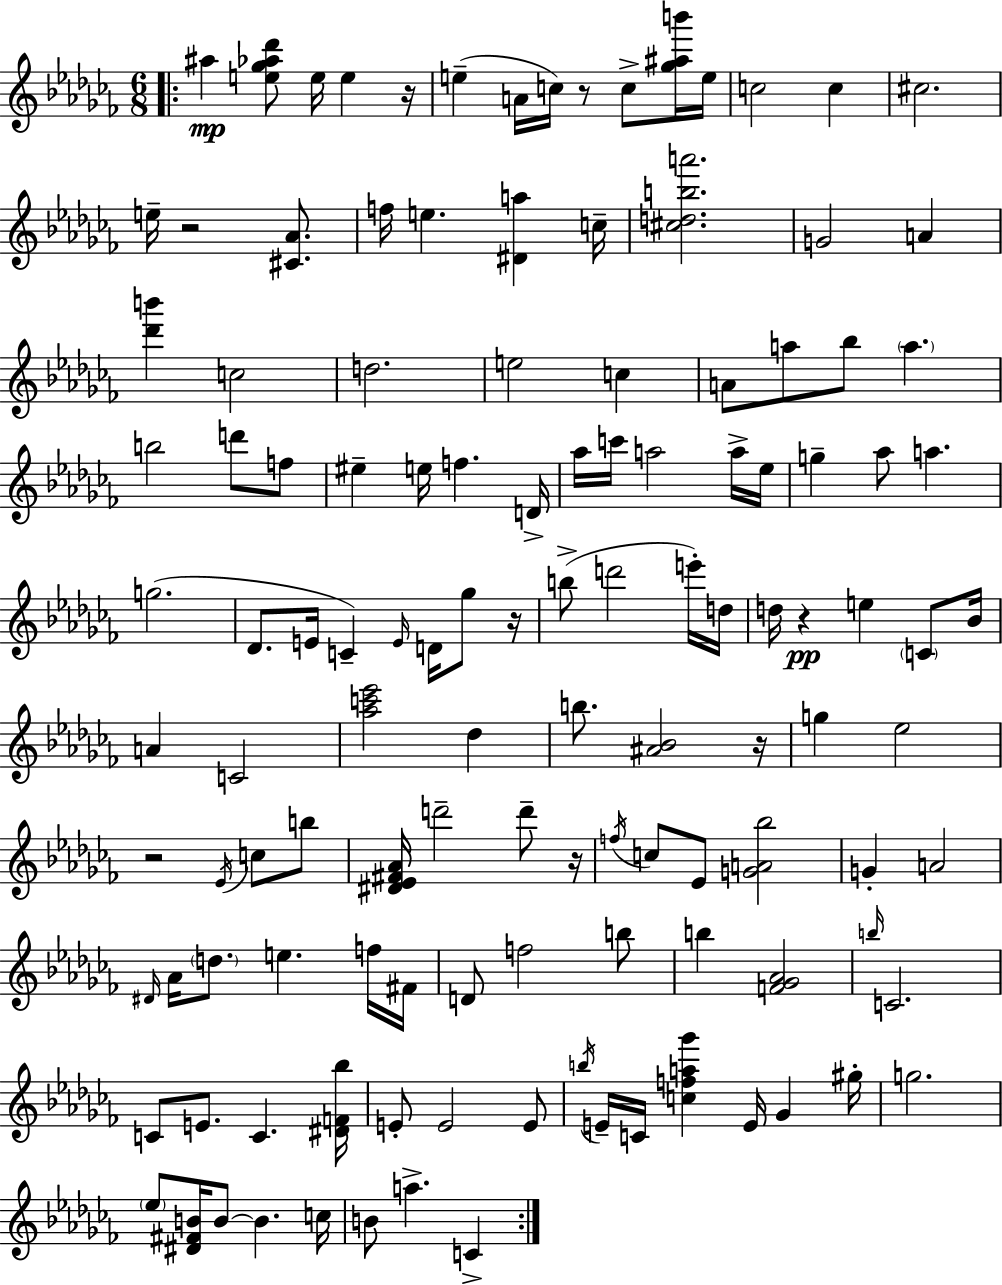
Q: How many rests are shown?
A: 8